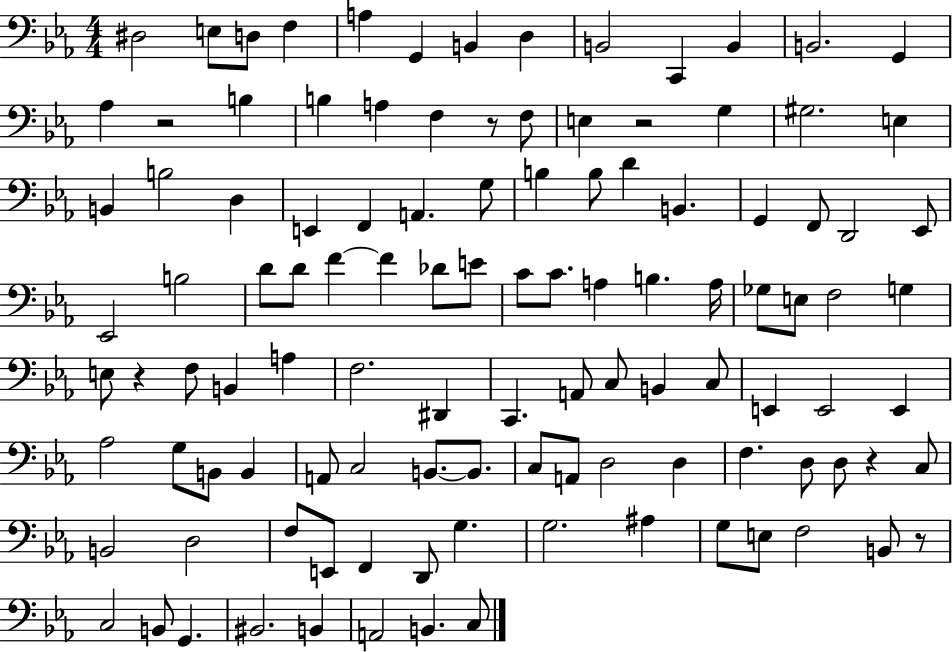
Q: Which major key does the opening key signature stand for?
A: Eb major